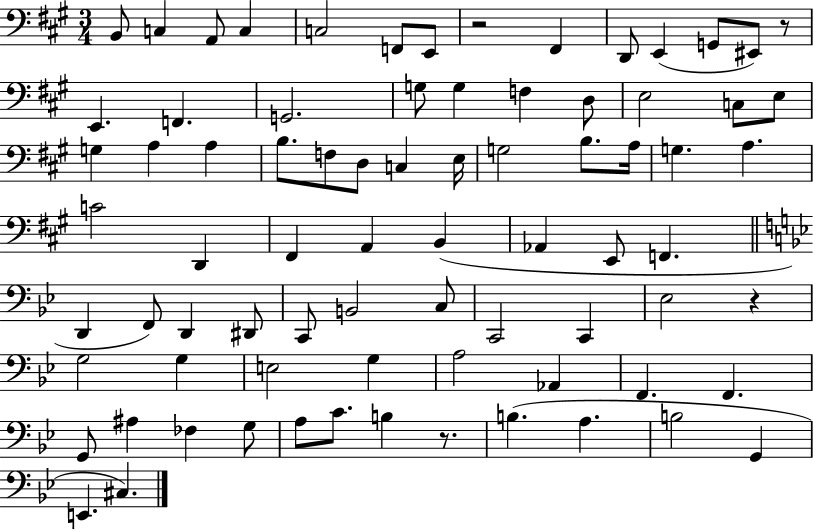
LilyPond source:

{
  \clef bass
  \numericTimeSignature
  \time 3/4
  \key a \major
  b,8 c4 a,8 c4 | c2 f,8 e,8 | r2 fis,4 | d,8 e,4( g,8 eis,8) r8 | \break e,4. f,4. | g,2. | g8 g4 f4 d8 | e2 c8 e8 | \break g4 a4 a4 | b8. f8 d8 c4 e16 | g2 b8. a16 | g4. a4. | \break c'2 d,4 | fis,4 a,4 b,4( | aes,4 e,8 f,4. | \bar "||" \break \key g \minor d,4 f,8) d,4 dis,8 | c,8 b,2 c8 | c,2 c,4 | ees2 r4 | \break g2 g4 | e2 g4 | a2 aes,4 | f,4. f,4. | \break g,8 ais4 fes4 g8 | a8 c'8. b4 r8. | b4.( a4. | b2 g,4 | \break e,4. cis4.) | \bar "|."
}